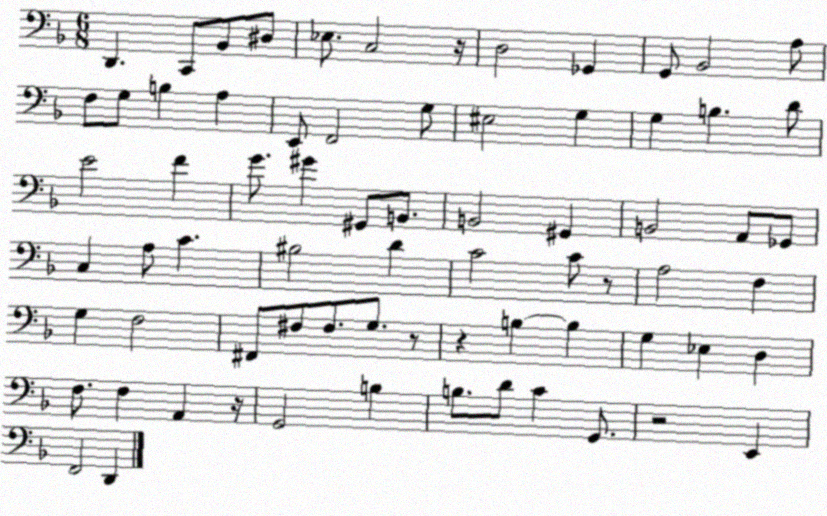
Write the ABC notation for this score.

X:1
T:
M:6/8
L:1/8
K:F clef=bass
D,,3 C,, B,, ^D, | _E,3/2 C,4 z/2 | D,4 _G,,2 | G,, B,,4 A, |
F, G, =B,2 A,2 | E,, F,,4 G, | ^E,4 G,2 | G,2 =B,3 D |
E4 F2 | G3/2 ^G2 ^G,, =B,,3/2 | =B,,4 ^G,,2 | =B,,4 A,, _G,, |
C,2 A, C3 | ^B,4 D2 | C4 C z | A,4 F,2 |
G,2 F,4 | ^F,, ^F, ^F,3/2 G,3/2 z | z2 =B,2- =B,2 | G,2 _E,2 D,2 |
F,3/2 F,2 A,,2 z/2 | G,,4 =B,2 | =B,3/2 D C2 G,,3/2 | z4 E,,2 |
F,,4 D,,2 |]